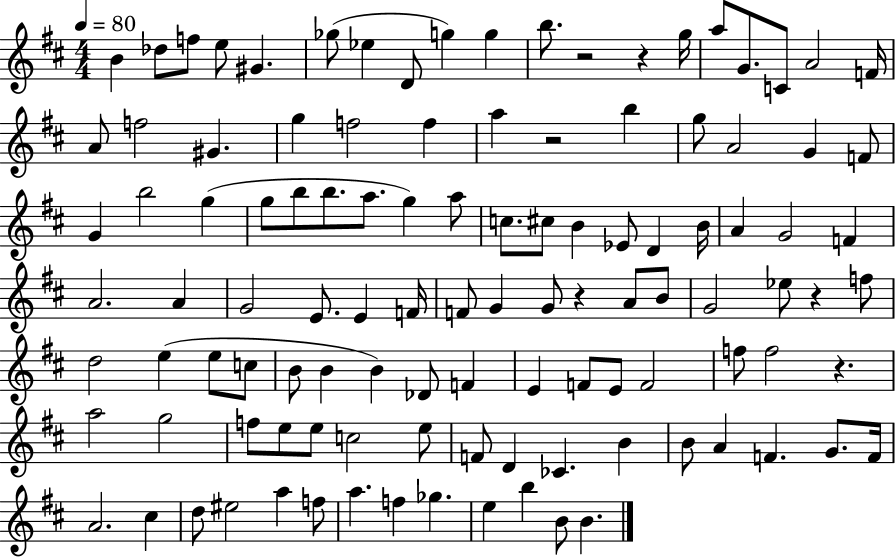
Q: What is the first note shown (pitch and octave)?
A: B4